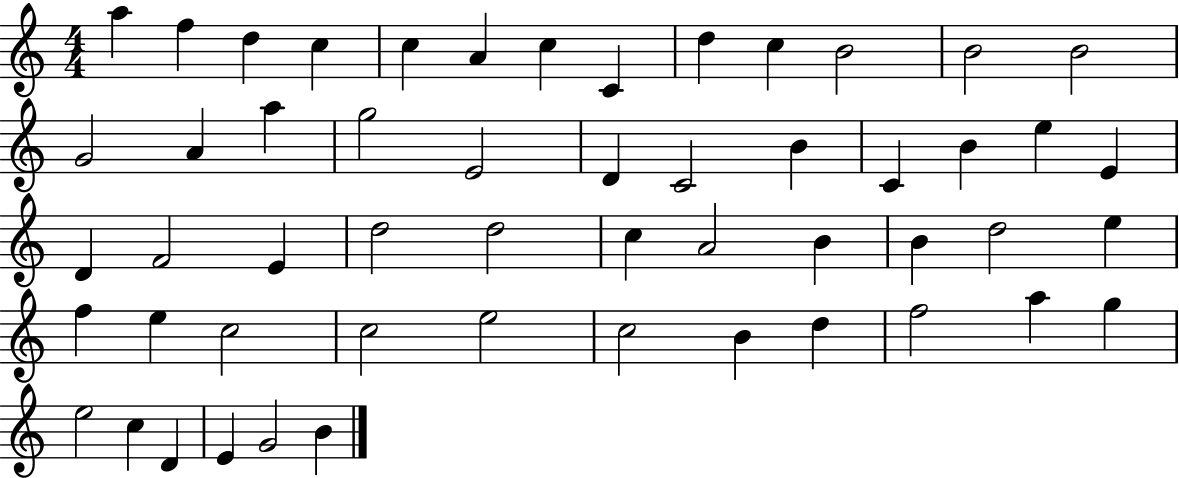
A5/q F5/q D5/q C5/q C5/q A4/q C5/q C4/q D5/q C5/q B4/h B4/h B4/h G4/h A4/q A5/q G5/h E4/h D4/q C4/h B4/q C4/q B4/q E5/q E4/q D4/q F4/h E4/q D5/h D5/h C5/q A4/h B4/q B4/q D5/h E5/q F5/q E5/q C5/h C5/h E5/h C5/h B4/q D5/q F5/h A5/q G5/q E5/h C5/q D4/q E4/q G4/h B4/q